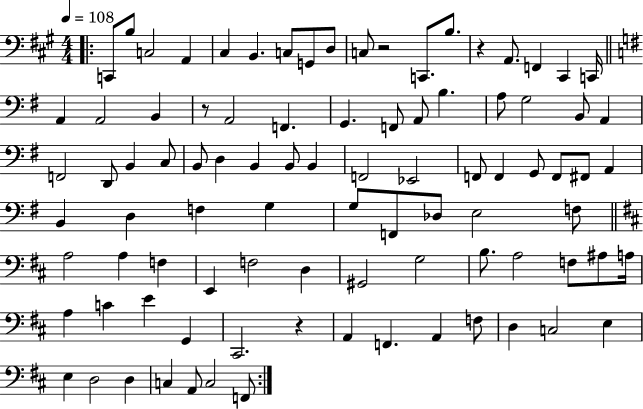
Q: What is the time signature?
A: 4/4